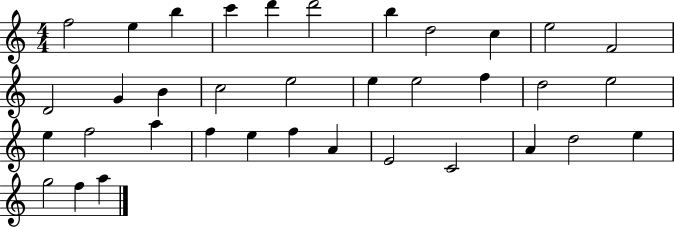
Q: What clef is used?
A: treble